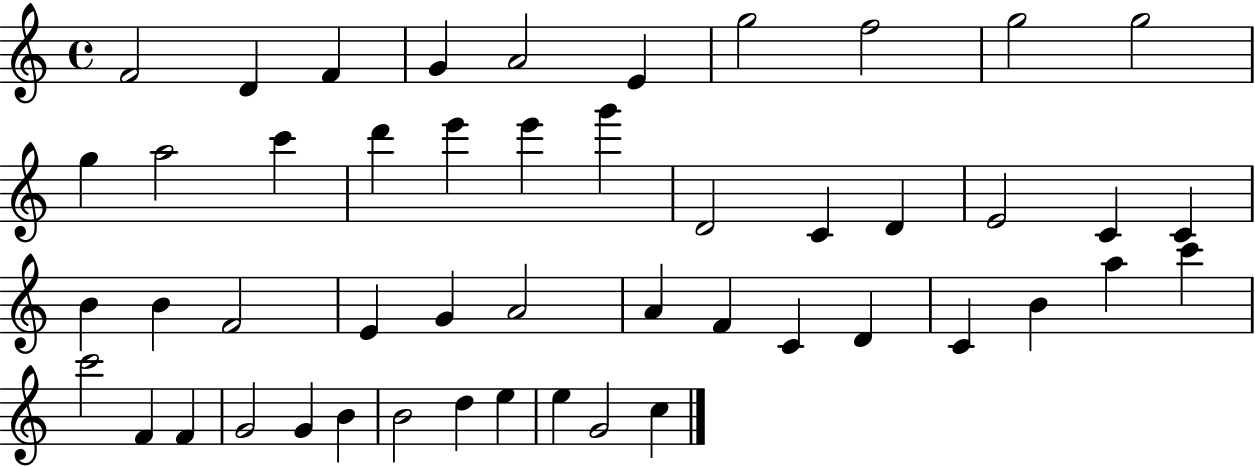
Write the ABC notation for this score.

X:1
T:
M:C
L:1/8
K:C
F4 D2 F2 | G2 A4 E2 | g4 f4 | g4 g4 |
g2 a4 c'2 | d'2 e'2 e'2 g'2 | D4 C2 D2 | E4 C2 C2 |
B2 B2 F4 | E2 G2 A4 | A2 F2 C2 D2 | C2 B2 a2 c'2 |
c'4 F2 F2 | G4 G2 B2 | B4 d2 e2 | e2 G4 c2 |]